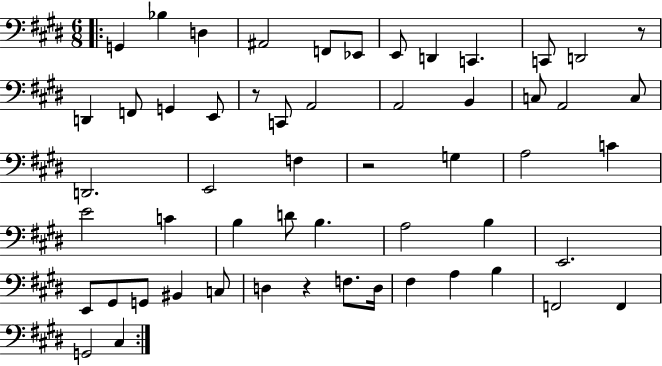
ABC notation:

X:1
T:
M:6/8
L:1/8
K:E clef=bass
|: =G,,2 _B,2 =D,2 | ^A,,4 =F,, _E,, | E,, =D,,2 =C,,3 | =C,, =D,,4 z |
=D,,2 =F,, =G,,2 E,, | z =C,, A,,4 | A,,4 B,,2 | =C, A,,4 =C, |
=D,,6 | E,,4 =F,2 | z4 =G,2 | A,4 =C2 |
E4 =C2 | B,2 =D B,3 | A,4 B,2 | E,,6 |
E,, G,, =G,, ^B,,2 =C, | =D,2 z2 =F,3/2 =D,/2 | F,2 A,2 B,2 | =F,,4 =F,,2 |
=G,,4 C,2 :|